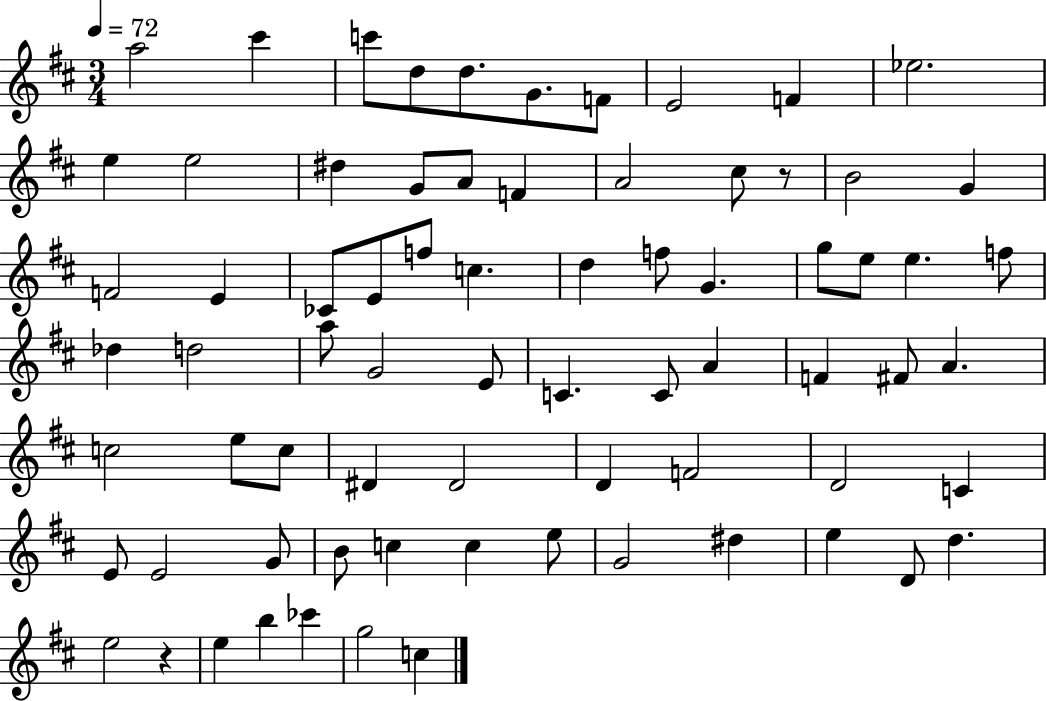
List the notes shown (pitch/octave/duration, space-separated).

A5/h C#6/q C6/e D5/e D5/e. G4/e. F4/e E4/h F4/q Eb5/h. E5/q E5/h D#5/q G4/e A4/e F4/q A4/h C#5/e R/e B4/h G4/q F4/h E4/q Cb4/e E4/e F5/e C5/q. D5/q F5/e G4/q. G5/e E5/e E5/q. F5/e Db5/q D5/h A5/e G4/h E4/e C4/q. C4/e A4/q F4/q F#4/e A4/q. C5/h E5/e C5/e D#4/q D#4/h D4/q F4/h D4/h C4/q E4/e E4/h G4/e B4/e C5/q C5/q E5/e G4/h D#5/q E5/q D4/e D5/q. E5/h R/q E5/q B5/q Cb6/q G5/h C5/q